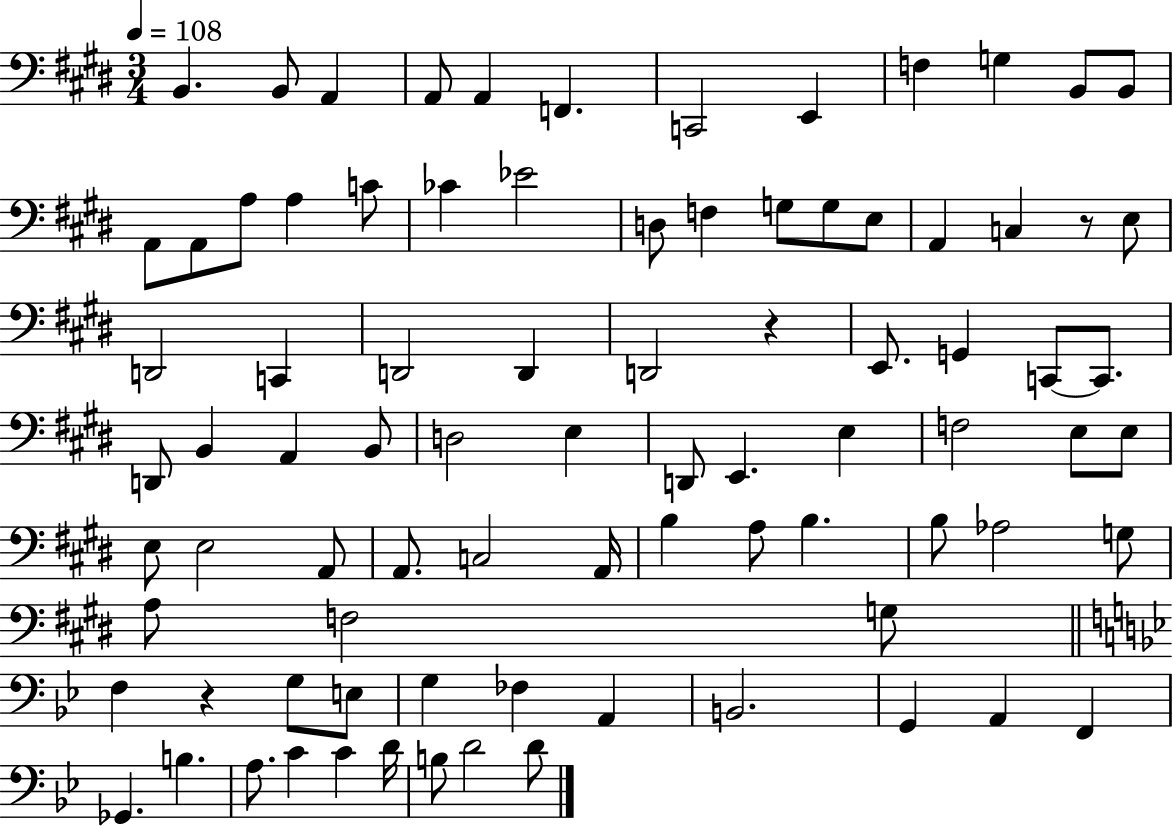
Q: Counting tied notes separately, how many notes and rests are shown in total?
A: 85